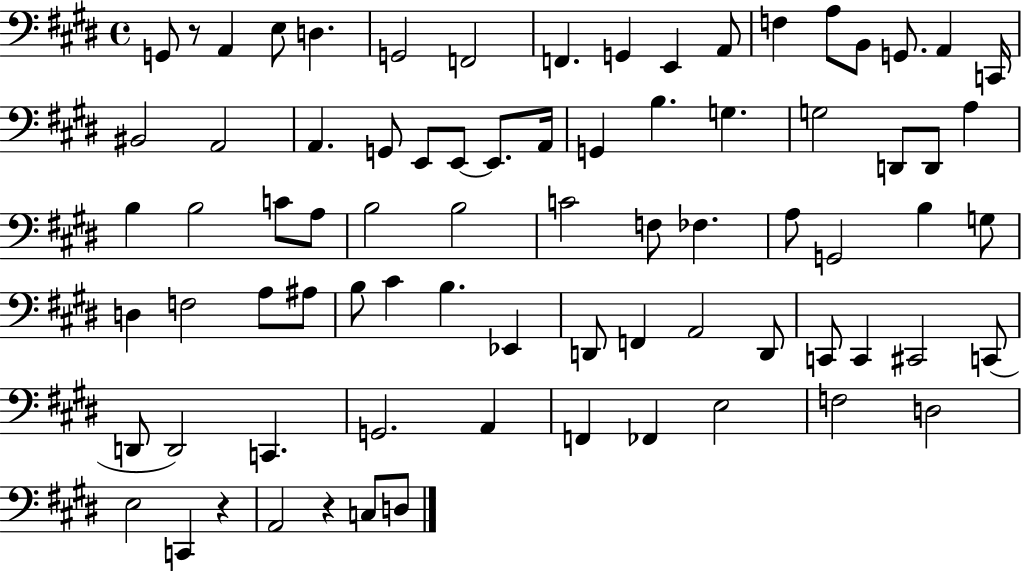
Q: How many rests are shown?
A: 3